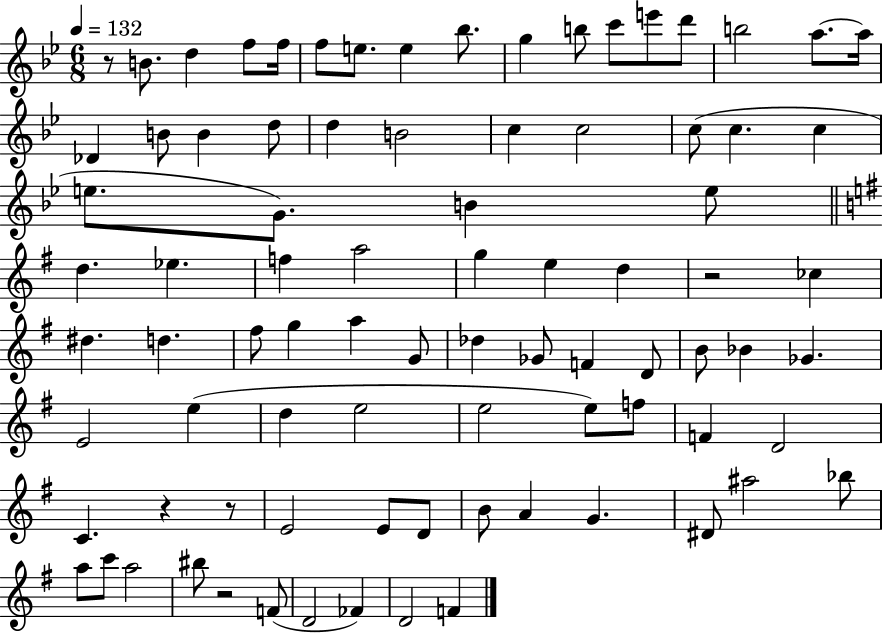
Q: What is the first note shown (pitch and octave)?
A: B4